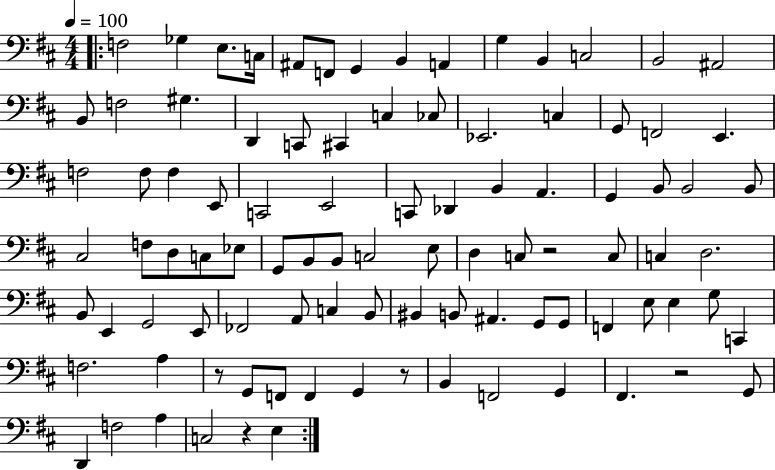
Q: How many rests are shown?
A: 5